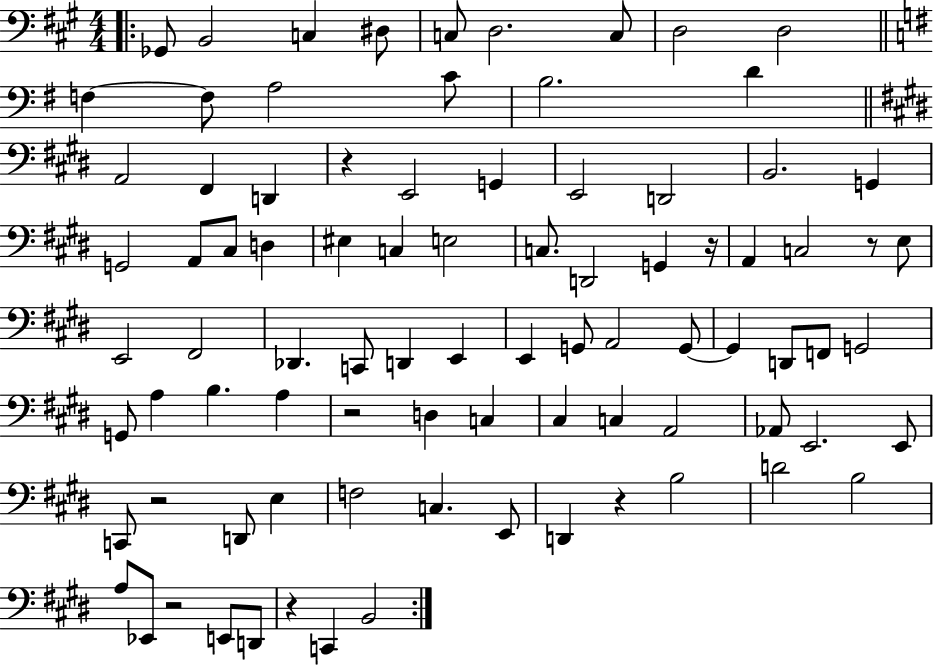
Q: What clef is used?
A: bass